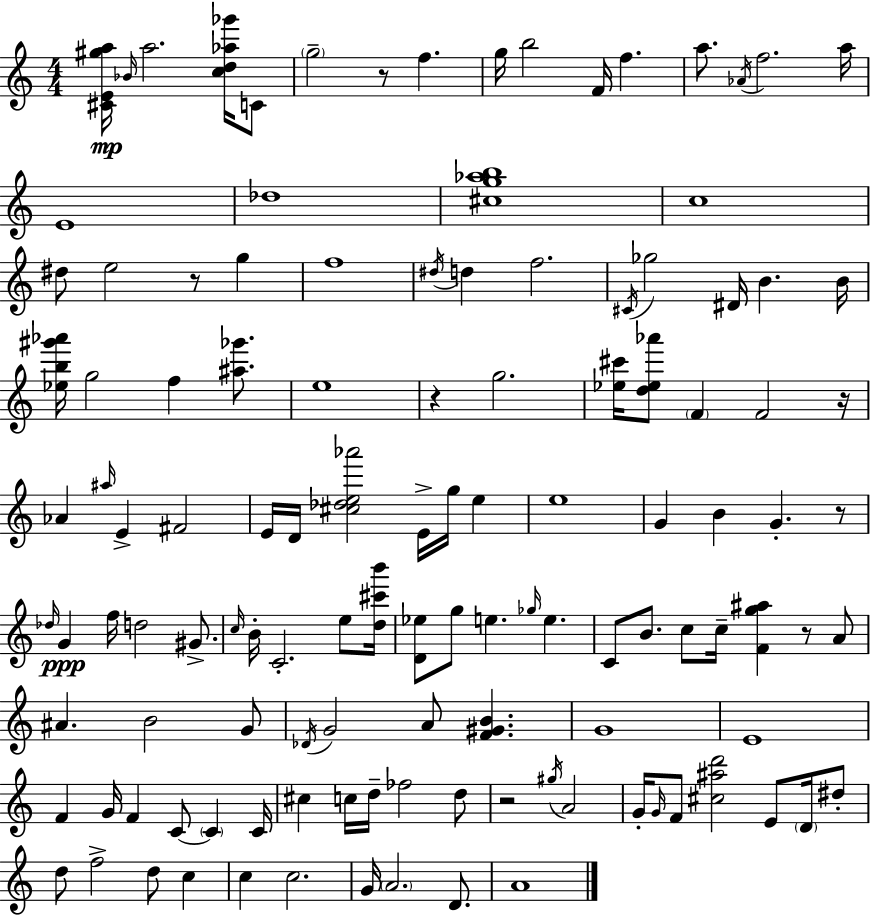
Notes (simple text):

[C#4,E4,G#5,A5]/s {Bb4/s} A5/h. [C5,D5,Ab5,Gb6]/s C4/e G5/h R/e F5/q. G5/s B5/h F4/s F5/q. A5/e. {Ab4/s} F5/h. A5/s E4/w Db5/w [C#5,G5,Ab5,B5]/w C5/w D#5/e E5/h R/e G5/q F5/w {D#5/s} D5/q F5/h. {C#4/s} Gb5/h D#4/s B4/q. B4/s [Eb5,B5,G#6,Ab6]/s G5/h F5/q [A#5,Gb6]/e. E5/w R/q G5/h. [Eb5,C#6]/s [D5,Eb5,Ab6]/e F4/q F4/h R/s Ab4/q {A#5/s} E4/q F#4/h E4/s D4/s [C#5,Db5,E5,Ab6]/h E4/s G5/s E5/q E5/w G4/q B4/q G4/q. R/e {Db5/s} G4/q F5/s D5/h G#4/e. {C5/s} B4/s C4/h. E5/e [D5,C#6,B6]/s [D4,Eb5]/e G5/e E5/q. {Gb5/s} E5/q. C4/e B4/e. C5/e C5/s [F4,G5,A#5]/q R/e A4/e A#4/q. B4/h G4/e {Db4/s} G4/h A4/e [F4,G#4,B4]/q. G4/w E4/w F4/q G4/s F4/q C4/e C4/q C4/s C#5/q C5/s D5/s Fb5/h D5/e R/h {G#5/s} A4/h G4/s {G4/s} F4/e [C#5,A#5,D6]/h E4/e D4/s D#5/e D5/e F5/h D5/e C5/q C5/q C5/h. G4/s A4/h. D4/e. A4/w